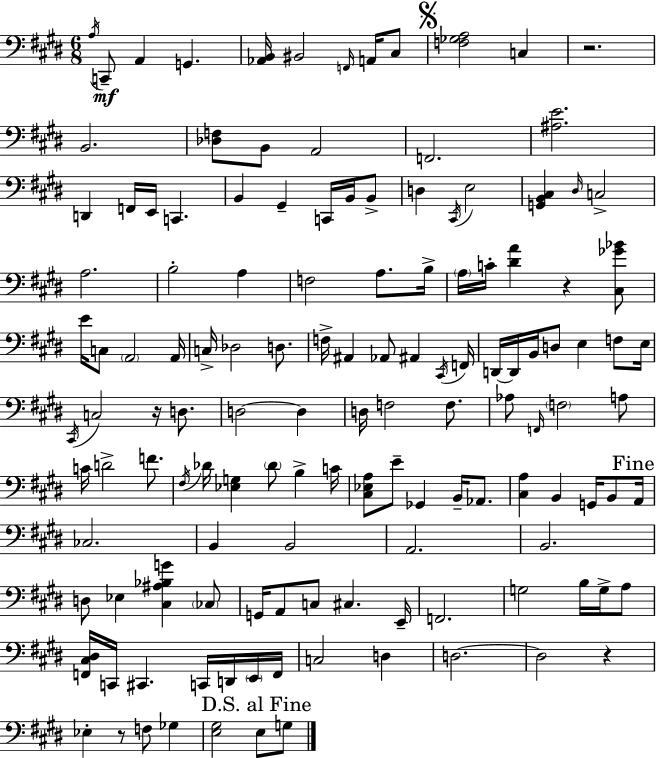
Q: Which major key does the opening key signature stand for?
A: E major